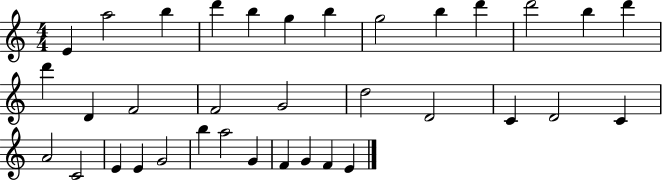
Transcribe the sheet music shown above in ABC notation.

X:1
T:
M:4/4
L:1/8
K:C
E2 a4 b2 | d'2 b2 g2 b2 | g4 b2 d'2 | d'4 b2 d'2 |
d'2 D2 F4 | F4 G4 | d4 D4 | C2 D4 C2 |
A4 C4 | E2 E2 G4 | b2 a4 G2 | F2 G2 F2 E2 |]